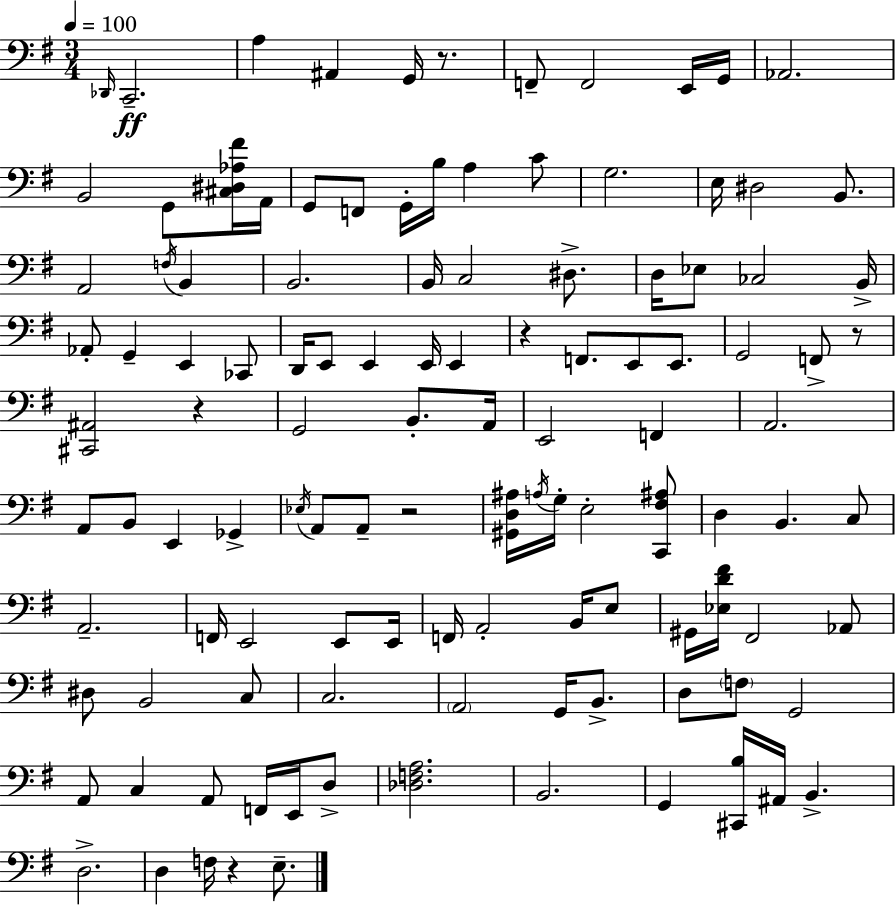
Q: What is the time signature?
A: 3/4